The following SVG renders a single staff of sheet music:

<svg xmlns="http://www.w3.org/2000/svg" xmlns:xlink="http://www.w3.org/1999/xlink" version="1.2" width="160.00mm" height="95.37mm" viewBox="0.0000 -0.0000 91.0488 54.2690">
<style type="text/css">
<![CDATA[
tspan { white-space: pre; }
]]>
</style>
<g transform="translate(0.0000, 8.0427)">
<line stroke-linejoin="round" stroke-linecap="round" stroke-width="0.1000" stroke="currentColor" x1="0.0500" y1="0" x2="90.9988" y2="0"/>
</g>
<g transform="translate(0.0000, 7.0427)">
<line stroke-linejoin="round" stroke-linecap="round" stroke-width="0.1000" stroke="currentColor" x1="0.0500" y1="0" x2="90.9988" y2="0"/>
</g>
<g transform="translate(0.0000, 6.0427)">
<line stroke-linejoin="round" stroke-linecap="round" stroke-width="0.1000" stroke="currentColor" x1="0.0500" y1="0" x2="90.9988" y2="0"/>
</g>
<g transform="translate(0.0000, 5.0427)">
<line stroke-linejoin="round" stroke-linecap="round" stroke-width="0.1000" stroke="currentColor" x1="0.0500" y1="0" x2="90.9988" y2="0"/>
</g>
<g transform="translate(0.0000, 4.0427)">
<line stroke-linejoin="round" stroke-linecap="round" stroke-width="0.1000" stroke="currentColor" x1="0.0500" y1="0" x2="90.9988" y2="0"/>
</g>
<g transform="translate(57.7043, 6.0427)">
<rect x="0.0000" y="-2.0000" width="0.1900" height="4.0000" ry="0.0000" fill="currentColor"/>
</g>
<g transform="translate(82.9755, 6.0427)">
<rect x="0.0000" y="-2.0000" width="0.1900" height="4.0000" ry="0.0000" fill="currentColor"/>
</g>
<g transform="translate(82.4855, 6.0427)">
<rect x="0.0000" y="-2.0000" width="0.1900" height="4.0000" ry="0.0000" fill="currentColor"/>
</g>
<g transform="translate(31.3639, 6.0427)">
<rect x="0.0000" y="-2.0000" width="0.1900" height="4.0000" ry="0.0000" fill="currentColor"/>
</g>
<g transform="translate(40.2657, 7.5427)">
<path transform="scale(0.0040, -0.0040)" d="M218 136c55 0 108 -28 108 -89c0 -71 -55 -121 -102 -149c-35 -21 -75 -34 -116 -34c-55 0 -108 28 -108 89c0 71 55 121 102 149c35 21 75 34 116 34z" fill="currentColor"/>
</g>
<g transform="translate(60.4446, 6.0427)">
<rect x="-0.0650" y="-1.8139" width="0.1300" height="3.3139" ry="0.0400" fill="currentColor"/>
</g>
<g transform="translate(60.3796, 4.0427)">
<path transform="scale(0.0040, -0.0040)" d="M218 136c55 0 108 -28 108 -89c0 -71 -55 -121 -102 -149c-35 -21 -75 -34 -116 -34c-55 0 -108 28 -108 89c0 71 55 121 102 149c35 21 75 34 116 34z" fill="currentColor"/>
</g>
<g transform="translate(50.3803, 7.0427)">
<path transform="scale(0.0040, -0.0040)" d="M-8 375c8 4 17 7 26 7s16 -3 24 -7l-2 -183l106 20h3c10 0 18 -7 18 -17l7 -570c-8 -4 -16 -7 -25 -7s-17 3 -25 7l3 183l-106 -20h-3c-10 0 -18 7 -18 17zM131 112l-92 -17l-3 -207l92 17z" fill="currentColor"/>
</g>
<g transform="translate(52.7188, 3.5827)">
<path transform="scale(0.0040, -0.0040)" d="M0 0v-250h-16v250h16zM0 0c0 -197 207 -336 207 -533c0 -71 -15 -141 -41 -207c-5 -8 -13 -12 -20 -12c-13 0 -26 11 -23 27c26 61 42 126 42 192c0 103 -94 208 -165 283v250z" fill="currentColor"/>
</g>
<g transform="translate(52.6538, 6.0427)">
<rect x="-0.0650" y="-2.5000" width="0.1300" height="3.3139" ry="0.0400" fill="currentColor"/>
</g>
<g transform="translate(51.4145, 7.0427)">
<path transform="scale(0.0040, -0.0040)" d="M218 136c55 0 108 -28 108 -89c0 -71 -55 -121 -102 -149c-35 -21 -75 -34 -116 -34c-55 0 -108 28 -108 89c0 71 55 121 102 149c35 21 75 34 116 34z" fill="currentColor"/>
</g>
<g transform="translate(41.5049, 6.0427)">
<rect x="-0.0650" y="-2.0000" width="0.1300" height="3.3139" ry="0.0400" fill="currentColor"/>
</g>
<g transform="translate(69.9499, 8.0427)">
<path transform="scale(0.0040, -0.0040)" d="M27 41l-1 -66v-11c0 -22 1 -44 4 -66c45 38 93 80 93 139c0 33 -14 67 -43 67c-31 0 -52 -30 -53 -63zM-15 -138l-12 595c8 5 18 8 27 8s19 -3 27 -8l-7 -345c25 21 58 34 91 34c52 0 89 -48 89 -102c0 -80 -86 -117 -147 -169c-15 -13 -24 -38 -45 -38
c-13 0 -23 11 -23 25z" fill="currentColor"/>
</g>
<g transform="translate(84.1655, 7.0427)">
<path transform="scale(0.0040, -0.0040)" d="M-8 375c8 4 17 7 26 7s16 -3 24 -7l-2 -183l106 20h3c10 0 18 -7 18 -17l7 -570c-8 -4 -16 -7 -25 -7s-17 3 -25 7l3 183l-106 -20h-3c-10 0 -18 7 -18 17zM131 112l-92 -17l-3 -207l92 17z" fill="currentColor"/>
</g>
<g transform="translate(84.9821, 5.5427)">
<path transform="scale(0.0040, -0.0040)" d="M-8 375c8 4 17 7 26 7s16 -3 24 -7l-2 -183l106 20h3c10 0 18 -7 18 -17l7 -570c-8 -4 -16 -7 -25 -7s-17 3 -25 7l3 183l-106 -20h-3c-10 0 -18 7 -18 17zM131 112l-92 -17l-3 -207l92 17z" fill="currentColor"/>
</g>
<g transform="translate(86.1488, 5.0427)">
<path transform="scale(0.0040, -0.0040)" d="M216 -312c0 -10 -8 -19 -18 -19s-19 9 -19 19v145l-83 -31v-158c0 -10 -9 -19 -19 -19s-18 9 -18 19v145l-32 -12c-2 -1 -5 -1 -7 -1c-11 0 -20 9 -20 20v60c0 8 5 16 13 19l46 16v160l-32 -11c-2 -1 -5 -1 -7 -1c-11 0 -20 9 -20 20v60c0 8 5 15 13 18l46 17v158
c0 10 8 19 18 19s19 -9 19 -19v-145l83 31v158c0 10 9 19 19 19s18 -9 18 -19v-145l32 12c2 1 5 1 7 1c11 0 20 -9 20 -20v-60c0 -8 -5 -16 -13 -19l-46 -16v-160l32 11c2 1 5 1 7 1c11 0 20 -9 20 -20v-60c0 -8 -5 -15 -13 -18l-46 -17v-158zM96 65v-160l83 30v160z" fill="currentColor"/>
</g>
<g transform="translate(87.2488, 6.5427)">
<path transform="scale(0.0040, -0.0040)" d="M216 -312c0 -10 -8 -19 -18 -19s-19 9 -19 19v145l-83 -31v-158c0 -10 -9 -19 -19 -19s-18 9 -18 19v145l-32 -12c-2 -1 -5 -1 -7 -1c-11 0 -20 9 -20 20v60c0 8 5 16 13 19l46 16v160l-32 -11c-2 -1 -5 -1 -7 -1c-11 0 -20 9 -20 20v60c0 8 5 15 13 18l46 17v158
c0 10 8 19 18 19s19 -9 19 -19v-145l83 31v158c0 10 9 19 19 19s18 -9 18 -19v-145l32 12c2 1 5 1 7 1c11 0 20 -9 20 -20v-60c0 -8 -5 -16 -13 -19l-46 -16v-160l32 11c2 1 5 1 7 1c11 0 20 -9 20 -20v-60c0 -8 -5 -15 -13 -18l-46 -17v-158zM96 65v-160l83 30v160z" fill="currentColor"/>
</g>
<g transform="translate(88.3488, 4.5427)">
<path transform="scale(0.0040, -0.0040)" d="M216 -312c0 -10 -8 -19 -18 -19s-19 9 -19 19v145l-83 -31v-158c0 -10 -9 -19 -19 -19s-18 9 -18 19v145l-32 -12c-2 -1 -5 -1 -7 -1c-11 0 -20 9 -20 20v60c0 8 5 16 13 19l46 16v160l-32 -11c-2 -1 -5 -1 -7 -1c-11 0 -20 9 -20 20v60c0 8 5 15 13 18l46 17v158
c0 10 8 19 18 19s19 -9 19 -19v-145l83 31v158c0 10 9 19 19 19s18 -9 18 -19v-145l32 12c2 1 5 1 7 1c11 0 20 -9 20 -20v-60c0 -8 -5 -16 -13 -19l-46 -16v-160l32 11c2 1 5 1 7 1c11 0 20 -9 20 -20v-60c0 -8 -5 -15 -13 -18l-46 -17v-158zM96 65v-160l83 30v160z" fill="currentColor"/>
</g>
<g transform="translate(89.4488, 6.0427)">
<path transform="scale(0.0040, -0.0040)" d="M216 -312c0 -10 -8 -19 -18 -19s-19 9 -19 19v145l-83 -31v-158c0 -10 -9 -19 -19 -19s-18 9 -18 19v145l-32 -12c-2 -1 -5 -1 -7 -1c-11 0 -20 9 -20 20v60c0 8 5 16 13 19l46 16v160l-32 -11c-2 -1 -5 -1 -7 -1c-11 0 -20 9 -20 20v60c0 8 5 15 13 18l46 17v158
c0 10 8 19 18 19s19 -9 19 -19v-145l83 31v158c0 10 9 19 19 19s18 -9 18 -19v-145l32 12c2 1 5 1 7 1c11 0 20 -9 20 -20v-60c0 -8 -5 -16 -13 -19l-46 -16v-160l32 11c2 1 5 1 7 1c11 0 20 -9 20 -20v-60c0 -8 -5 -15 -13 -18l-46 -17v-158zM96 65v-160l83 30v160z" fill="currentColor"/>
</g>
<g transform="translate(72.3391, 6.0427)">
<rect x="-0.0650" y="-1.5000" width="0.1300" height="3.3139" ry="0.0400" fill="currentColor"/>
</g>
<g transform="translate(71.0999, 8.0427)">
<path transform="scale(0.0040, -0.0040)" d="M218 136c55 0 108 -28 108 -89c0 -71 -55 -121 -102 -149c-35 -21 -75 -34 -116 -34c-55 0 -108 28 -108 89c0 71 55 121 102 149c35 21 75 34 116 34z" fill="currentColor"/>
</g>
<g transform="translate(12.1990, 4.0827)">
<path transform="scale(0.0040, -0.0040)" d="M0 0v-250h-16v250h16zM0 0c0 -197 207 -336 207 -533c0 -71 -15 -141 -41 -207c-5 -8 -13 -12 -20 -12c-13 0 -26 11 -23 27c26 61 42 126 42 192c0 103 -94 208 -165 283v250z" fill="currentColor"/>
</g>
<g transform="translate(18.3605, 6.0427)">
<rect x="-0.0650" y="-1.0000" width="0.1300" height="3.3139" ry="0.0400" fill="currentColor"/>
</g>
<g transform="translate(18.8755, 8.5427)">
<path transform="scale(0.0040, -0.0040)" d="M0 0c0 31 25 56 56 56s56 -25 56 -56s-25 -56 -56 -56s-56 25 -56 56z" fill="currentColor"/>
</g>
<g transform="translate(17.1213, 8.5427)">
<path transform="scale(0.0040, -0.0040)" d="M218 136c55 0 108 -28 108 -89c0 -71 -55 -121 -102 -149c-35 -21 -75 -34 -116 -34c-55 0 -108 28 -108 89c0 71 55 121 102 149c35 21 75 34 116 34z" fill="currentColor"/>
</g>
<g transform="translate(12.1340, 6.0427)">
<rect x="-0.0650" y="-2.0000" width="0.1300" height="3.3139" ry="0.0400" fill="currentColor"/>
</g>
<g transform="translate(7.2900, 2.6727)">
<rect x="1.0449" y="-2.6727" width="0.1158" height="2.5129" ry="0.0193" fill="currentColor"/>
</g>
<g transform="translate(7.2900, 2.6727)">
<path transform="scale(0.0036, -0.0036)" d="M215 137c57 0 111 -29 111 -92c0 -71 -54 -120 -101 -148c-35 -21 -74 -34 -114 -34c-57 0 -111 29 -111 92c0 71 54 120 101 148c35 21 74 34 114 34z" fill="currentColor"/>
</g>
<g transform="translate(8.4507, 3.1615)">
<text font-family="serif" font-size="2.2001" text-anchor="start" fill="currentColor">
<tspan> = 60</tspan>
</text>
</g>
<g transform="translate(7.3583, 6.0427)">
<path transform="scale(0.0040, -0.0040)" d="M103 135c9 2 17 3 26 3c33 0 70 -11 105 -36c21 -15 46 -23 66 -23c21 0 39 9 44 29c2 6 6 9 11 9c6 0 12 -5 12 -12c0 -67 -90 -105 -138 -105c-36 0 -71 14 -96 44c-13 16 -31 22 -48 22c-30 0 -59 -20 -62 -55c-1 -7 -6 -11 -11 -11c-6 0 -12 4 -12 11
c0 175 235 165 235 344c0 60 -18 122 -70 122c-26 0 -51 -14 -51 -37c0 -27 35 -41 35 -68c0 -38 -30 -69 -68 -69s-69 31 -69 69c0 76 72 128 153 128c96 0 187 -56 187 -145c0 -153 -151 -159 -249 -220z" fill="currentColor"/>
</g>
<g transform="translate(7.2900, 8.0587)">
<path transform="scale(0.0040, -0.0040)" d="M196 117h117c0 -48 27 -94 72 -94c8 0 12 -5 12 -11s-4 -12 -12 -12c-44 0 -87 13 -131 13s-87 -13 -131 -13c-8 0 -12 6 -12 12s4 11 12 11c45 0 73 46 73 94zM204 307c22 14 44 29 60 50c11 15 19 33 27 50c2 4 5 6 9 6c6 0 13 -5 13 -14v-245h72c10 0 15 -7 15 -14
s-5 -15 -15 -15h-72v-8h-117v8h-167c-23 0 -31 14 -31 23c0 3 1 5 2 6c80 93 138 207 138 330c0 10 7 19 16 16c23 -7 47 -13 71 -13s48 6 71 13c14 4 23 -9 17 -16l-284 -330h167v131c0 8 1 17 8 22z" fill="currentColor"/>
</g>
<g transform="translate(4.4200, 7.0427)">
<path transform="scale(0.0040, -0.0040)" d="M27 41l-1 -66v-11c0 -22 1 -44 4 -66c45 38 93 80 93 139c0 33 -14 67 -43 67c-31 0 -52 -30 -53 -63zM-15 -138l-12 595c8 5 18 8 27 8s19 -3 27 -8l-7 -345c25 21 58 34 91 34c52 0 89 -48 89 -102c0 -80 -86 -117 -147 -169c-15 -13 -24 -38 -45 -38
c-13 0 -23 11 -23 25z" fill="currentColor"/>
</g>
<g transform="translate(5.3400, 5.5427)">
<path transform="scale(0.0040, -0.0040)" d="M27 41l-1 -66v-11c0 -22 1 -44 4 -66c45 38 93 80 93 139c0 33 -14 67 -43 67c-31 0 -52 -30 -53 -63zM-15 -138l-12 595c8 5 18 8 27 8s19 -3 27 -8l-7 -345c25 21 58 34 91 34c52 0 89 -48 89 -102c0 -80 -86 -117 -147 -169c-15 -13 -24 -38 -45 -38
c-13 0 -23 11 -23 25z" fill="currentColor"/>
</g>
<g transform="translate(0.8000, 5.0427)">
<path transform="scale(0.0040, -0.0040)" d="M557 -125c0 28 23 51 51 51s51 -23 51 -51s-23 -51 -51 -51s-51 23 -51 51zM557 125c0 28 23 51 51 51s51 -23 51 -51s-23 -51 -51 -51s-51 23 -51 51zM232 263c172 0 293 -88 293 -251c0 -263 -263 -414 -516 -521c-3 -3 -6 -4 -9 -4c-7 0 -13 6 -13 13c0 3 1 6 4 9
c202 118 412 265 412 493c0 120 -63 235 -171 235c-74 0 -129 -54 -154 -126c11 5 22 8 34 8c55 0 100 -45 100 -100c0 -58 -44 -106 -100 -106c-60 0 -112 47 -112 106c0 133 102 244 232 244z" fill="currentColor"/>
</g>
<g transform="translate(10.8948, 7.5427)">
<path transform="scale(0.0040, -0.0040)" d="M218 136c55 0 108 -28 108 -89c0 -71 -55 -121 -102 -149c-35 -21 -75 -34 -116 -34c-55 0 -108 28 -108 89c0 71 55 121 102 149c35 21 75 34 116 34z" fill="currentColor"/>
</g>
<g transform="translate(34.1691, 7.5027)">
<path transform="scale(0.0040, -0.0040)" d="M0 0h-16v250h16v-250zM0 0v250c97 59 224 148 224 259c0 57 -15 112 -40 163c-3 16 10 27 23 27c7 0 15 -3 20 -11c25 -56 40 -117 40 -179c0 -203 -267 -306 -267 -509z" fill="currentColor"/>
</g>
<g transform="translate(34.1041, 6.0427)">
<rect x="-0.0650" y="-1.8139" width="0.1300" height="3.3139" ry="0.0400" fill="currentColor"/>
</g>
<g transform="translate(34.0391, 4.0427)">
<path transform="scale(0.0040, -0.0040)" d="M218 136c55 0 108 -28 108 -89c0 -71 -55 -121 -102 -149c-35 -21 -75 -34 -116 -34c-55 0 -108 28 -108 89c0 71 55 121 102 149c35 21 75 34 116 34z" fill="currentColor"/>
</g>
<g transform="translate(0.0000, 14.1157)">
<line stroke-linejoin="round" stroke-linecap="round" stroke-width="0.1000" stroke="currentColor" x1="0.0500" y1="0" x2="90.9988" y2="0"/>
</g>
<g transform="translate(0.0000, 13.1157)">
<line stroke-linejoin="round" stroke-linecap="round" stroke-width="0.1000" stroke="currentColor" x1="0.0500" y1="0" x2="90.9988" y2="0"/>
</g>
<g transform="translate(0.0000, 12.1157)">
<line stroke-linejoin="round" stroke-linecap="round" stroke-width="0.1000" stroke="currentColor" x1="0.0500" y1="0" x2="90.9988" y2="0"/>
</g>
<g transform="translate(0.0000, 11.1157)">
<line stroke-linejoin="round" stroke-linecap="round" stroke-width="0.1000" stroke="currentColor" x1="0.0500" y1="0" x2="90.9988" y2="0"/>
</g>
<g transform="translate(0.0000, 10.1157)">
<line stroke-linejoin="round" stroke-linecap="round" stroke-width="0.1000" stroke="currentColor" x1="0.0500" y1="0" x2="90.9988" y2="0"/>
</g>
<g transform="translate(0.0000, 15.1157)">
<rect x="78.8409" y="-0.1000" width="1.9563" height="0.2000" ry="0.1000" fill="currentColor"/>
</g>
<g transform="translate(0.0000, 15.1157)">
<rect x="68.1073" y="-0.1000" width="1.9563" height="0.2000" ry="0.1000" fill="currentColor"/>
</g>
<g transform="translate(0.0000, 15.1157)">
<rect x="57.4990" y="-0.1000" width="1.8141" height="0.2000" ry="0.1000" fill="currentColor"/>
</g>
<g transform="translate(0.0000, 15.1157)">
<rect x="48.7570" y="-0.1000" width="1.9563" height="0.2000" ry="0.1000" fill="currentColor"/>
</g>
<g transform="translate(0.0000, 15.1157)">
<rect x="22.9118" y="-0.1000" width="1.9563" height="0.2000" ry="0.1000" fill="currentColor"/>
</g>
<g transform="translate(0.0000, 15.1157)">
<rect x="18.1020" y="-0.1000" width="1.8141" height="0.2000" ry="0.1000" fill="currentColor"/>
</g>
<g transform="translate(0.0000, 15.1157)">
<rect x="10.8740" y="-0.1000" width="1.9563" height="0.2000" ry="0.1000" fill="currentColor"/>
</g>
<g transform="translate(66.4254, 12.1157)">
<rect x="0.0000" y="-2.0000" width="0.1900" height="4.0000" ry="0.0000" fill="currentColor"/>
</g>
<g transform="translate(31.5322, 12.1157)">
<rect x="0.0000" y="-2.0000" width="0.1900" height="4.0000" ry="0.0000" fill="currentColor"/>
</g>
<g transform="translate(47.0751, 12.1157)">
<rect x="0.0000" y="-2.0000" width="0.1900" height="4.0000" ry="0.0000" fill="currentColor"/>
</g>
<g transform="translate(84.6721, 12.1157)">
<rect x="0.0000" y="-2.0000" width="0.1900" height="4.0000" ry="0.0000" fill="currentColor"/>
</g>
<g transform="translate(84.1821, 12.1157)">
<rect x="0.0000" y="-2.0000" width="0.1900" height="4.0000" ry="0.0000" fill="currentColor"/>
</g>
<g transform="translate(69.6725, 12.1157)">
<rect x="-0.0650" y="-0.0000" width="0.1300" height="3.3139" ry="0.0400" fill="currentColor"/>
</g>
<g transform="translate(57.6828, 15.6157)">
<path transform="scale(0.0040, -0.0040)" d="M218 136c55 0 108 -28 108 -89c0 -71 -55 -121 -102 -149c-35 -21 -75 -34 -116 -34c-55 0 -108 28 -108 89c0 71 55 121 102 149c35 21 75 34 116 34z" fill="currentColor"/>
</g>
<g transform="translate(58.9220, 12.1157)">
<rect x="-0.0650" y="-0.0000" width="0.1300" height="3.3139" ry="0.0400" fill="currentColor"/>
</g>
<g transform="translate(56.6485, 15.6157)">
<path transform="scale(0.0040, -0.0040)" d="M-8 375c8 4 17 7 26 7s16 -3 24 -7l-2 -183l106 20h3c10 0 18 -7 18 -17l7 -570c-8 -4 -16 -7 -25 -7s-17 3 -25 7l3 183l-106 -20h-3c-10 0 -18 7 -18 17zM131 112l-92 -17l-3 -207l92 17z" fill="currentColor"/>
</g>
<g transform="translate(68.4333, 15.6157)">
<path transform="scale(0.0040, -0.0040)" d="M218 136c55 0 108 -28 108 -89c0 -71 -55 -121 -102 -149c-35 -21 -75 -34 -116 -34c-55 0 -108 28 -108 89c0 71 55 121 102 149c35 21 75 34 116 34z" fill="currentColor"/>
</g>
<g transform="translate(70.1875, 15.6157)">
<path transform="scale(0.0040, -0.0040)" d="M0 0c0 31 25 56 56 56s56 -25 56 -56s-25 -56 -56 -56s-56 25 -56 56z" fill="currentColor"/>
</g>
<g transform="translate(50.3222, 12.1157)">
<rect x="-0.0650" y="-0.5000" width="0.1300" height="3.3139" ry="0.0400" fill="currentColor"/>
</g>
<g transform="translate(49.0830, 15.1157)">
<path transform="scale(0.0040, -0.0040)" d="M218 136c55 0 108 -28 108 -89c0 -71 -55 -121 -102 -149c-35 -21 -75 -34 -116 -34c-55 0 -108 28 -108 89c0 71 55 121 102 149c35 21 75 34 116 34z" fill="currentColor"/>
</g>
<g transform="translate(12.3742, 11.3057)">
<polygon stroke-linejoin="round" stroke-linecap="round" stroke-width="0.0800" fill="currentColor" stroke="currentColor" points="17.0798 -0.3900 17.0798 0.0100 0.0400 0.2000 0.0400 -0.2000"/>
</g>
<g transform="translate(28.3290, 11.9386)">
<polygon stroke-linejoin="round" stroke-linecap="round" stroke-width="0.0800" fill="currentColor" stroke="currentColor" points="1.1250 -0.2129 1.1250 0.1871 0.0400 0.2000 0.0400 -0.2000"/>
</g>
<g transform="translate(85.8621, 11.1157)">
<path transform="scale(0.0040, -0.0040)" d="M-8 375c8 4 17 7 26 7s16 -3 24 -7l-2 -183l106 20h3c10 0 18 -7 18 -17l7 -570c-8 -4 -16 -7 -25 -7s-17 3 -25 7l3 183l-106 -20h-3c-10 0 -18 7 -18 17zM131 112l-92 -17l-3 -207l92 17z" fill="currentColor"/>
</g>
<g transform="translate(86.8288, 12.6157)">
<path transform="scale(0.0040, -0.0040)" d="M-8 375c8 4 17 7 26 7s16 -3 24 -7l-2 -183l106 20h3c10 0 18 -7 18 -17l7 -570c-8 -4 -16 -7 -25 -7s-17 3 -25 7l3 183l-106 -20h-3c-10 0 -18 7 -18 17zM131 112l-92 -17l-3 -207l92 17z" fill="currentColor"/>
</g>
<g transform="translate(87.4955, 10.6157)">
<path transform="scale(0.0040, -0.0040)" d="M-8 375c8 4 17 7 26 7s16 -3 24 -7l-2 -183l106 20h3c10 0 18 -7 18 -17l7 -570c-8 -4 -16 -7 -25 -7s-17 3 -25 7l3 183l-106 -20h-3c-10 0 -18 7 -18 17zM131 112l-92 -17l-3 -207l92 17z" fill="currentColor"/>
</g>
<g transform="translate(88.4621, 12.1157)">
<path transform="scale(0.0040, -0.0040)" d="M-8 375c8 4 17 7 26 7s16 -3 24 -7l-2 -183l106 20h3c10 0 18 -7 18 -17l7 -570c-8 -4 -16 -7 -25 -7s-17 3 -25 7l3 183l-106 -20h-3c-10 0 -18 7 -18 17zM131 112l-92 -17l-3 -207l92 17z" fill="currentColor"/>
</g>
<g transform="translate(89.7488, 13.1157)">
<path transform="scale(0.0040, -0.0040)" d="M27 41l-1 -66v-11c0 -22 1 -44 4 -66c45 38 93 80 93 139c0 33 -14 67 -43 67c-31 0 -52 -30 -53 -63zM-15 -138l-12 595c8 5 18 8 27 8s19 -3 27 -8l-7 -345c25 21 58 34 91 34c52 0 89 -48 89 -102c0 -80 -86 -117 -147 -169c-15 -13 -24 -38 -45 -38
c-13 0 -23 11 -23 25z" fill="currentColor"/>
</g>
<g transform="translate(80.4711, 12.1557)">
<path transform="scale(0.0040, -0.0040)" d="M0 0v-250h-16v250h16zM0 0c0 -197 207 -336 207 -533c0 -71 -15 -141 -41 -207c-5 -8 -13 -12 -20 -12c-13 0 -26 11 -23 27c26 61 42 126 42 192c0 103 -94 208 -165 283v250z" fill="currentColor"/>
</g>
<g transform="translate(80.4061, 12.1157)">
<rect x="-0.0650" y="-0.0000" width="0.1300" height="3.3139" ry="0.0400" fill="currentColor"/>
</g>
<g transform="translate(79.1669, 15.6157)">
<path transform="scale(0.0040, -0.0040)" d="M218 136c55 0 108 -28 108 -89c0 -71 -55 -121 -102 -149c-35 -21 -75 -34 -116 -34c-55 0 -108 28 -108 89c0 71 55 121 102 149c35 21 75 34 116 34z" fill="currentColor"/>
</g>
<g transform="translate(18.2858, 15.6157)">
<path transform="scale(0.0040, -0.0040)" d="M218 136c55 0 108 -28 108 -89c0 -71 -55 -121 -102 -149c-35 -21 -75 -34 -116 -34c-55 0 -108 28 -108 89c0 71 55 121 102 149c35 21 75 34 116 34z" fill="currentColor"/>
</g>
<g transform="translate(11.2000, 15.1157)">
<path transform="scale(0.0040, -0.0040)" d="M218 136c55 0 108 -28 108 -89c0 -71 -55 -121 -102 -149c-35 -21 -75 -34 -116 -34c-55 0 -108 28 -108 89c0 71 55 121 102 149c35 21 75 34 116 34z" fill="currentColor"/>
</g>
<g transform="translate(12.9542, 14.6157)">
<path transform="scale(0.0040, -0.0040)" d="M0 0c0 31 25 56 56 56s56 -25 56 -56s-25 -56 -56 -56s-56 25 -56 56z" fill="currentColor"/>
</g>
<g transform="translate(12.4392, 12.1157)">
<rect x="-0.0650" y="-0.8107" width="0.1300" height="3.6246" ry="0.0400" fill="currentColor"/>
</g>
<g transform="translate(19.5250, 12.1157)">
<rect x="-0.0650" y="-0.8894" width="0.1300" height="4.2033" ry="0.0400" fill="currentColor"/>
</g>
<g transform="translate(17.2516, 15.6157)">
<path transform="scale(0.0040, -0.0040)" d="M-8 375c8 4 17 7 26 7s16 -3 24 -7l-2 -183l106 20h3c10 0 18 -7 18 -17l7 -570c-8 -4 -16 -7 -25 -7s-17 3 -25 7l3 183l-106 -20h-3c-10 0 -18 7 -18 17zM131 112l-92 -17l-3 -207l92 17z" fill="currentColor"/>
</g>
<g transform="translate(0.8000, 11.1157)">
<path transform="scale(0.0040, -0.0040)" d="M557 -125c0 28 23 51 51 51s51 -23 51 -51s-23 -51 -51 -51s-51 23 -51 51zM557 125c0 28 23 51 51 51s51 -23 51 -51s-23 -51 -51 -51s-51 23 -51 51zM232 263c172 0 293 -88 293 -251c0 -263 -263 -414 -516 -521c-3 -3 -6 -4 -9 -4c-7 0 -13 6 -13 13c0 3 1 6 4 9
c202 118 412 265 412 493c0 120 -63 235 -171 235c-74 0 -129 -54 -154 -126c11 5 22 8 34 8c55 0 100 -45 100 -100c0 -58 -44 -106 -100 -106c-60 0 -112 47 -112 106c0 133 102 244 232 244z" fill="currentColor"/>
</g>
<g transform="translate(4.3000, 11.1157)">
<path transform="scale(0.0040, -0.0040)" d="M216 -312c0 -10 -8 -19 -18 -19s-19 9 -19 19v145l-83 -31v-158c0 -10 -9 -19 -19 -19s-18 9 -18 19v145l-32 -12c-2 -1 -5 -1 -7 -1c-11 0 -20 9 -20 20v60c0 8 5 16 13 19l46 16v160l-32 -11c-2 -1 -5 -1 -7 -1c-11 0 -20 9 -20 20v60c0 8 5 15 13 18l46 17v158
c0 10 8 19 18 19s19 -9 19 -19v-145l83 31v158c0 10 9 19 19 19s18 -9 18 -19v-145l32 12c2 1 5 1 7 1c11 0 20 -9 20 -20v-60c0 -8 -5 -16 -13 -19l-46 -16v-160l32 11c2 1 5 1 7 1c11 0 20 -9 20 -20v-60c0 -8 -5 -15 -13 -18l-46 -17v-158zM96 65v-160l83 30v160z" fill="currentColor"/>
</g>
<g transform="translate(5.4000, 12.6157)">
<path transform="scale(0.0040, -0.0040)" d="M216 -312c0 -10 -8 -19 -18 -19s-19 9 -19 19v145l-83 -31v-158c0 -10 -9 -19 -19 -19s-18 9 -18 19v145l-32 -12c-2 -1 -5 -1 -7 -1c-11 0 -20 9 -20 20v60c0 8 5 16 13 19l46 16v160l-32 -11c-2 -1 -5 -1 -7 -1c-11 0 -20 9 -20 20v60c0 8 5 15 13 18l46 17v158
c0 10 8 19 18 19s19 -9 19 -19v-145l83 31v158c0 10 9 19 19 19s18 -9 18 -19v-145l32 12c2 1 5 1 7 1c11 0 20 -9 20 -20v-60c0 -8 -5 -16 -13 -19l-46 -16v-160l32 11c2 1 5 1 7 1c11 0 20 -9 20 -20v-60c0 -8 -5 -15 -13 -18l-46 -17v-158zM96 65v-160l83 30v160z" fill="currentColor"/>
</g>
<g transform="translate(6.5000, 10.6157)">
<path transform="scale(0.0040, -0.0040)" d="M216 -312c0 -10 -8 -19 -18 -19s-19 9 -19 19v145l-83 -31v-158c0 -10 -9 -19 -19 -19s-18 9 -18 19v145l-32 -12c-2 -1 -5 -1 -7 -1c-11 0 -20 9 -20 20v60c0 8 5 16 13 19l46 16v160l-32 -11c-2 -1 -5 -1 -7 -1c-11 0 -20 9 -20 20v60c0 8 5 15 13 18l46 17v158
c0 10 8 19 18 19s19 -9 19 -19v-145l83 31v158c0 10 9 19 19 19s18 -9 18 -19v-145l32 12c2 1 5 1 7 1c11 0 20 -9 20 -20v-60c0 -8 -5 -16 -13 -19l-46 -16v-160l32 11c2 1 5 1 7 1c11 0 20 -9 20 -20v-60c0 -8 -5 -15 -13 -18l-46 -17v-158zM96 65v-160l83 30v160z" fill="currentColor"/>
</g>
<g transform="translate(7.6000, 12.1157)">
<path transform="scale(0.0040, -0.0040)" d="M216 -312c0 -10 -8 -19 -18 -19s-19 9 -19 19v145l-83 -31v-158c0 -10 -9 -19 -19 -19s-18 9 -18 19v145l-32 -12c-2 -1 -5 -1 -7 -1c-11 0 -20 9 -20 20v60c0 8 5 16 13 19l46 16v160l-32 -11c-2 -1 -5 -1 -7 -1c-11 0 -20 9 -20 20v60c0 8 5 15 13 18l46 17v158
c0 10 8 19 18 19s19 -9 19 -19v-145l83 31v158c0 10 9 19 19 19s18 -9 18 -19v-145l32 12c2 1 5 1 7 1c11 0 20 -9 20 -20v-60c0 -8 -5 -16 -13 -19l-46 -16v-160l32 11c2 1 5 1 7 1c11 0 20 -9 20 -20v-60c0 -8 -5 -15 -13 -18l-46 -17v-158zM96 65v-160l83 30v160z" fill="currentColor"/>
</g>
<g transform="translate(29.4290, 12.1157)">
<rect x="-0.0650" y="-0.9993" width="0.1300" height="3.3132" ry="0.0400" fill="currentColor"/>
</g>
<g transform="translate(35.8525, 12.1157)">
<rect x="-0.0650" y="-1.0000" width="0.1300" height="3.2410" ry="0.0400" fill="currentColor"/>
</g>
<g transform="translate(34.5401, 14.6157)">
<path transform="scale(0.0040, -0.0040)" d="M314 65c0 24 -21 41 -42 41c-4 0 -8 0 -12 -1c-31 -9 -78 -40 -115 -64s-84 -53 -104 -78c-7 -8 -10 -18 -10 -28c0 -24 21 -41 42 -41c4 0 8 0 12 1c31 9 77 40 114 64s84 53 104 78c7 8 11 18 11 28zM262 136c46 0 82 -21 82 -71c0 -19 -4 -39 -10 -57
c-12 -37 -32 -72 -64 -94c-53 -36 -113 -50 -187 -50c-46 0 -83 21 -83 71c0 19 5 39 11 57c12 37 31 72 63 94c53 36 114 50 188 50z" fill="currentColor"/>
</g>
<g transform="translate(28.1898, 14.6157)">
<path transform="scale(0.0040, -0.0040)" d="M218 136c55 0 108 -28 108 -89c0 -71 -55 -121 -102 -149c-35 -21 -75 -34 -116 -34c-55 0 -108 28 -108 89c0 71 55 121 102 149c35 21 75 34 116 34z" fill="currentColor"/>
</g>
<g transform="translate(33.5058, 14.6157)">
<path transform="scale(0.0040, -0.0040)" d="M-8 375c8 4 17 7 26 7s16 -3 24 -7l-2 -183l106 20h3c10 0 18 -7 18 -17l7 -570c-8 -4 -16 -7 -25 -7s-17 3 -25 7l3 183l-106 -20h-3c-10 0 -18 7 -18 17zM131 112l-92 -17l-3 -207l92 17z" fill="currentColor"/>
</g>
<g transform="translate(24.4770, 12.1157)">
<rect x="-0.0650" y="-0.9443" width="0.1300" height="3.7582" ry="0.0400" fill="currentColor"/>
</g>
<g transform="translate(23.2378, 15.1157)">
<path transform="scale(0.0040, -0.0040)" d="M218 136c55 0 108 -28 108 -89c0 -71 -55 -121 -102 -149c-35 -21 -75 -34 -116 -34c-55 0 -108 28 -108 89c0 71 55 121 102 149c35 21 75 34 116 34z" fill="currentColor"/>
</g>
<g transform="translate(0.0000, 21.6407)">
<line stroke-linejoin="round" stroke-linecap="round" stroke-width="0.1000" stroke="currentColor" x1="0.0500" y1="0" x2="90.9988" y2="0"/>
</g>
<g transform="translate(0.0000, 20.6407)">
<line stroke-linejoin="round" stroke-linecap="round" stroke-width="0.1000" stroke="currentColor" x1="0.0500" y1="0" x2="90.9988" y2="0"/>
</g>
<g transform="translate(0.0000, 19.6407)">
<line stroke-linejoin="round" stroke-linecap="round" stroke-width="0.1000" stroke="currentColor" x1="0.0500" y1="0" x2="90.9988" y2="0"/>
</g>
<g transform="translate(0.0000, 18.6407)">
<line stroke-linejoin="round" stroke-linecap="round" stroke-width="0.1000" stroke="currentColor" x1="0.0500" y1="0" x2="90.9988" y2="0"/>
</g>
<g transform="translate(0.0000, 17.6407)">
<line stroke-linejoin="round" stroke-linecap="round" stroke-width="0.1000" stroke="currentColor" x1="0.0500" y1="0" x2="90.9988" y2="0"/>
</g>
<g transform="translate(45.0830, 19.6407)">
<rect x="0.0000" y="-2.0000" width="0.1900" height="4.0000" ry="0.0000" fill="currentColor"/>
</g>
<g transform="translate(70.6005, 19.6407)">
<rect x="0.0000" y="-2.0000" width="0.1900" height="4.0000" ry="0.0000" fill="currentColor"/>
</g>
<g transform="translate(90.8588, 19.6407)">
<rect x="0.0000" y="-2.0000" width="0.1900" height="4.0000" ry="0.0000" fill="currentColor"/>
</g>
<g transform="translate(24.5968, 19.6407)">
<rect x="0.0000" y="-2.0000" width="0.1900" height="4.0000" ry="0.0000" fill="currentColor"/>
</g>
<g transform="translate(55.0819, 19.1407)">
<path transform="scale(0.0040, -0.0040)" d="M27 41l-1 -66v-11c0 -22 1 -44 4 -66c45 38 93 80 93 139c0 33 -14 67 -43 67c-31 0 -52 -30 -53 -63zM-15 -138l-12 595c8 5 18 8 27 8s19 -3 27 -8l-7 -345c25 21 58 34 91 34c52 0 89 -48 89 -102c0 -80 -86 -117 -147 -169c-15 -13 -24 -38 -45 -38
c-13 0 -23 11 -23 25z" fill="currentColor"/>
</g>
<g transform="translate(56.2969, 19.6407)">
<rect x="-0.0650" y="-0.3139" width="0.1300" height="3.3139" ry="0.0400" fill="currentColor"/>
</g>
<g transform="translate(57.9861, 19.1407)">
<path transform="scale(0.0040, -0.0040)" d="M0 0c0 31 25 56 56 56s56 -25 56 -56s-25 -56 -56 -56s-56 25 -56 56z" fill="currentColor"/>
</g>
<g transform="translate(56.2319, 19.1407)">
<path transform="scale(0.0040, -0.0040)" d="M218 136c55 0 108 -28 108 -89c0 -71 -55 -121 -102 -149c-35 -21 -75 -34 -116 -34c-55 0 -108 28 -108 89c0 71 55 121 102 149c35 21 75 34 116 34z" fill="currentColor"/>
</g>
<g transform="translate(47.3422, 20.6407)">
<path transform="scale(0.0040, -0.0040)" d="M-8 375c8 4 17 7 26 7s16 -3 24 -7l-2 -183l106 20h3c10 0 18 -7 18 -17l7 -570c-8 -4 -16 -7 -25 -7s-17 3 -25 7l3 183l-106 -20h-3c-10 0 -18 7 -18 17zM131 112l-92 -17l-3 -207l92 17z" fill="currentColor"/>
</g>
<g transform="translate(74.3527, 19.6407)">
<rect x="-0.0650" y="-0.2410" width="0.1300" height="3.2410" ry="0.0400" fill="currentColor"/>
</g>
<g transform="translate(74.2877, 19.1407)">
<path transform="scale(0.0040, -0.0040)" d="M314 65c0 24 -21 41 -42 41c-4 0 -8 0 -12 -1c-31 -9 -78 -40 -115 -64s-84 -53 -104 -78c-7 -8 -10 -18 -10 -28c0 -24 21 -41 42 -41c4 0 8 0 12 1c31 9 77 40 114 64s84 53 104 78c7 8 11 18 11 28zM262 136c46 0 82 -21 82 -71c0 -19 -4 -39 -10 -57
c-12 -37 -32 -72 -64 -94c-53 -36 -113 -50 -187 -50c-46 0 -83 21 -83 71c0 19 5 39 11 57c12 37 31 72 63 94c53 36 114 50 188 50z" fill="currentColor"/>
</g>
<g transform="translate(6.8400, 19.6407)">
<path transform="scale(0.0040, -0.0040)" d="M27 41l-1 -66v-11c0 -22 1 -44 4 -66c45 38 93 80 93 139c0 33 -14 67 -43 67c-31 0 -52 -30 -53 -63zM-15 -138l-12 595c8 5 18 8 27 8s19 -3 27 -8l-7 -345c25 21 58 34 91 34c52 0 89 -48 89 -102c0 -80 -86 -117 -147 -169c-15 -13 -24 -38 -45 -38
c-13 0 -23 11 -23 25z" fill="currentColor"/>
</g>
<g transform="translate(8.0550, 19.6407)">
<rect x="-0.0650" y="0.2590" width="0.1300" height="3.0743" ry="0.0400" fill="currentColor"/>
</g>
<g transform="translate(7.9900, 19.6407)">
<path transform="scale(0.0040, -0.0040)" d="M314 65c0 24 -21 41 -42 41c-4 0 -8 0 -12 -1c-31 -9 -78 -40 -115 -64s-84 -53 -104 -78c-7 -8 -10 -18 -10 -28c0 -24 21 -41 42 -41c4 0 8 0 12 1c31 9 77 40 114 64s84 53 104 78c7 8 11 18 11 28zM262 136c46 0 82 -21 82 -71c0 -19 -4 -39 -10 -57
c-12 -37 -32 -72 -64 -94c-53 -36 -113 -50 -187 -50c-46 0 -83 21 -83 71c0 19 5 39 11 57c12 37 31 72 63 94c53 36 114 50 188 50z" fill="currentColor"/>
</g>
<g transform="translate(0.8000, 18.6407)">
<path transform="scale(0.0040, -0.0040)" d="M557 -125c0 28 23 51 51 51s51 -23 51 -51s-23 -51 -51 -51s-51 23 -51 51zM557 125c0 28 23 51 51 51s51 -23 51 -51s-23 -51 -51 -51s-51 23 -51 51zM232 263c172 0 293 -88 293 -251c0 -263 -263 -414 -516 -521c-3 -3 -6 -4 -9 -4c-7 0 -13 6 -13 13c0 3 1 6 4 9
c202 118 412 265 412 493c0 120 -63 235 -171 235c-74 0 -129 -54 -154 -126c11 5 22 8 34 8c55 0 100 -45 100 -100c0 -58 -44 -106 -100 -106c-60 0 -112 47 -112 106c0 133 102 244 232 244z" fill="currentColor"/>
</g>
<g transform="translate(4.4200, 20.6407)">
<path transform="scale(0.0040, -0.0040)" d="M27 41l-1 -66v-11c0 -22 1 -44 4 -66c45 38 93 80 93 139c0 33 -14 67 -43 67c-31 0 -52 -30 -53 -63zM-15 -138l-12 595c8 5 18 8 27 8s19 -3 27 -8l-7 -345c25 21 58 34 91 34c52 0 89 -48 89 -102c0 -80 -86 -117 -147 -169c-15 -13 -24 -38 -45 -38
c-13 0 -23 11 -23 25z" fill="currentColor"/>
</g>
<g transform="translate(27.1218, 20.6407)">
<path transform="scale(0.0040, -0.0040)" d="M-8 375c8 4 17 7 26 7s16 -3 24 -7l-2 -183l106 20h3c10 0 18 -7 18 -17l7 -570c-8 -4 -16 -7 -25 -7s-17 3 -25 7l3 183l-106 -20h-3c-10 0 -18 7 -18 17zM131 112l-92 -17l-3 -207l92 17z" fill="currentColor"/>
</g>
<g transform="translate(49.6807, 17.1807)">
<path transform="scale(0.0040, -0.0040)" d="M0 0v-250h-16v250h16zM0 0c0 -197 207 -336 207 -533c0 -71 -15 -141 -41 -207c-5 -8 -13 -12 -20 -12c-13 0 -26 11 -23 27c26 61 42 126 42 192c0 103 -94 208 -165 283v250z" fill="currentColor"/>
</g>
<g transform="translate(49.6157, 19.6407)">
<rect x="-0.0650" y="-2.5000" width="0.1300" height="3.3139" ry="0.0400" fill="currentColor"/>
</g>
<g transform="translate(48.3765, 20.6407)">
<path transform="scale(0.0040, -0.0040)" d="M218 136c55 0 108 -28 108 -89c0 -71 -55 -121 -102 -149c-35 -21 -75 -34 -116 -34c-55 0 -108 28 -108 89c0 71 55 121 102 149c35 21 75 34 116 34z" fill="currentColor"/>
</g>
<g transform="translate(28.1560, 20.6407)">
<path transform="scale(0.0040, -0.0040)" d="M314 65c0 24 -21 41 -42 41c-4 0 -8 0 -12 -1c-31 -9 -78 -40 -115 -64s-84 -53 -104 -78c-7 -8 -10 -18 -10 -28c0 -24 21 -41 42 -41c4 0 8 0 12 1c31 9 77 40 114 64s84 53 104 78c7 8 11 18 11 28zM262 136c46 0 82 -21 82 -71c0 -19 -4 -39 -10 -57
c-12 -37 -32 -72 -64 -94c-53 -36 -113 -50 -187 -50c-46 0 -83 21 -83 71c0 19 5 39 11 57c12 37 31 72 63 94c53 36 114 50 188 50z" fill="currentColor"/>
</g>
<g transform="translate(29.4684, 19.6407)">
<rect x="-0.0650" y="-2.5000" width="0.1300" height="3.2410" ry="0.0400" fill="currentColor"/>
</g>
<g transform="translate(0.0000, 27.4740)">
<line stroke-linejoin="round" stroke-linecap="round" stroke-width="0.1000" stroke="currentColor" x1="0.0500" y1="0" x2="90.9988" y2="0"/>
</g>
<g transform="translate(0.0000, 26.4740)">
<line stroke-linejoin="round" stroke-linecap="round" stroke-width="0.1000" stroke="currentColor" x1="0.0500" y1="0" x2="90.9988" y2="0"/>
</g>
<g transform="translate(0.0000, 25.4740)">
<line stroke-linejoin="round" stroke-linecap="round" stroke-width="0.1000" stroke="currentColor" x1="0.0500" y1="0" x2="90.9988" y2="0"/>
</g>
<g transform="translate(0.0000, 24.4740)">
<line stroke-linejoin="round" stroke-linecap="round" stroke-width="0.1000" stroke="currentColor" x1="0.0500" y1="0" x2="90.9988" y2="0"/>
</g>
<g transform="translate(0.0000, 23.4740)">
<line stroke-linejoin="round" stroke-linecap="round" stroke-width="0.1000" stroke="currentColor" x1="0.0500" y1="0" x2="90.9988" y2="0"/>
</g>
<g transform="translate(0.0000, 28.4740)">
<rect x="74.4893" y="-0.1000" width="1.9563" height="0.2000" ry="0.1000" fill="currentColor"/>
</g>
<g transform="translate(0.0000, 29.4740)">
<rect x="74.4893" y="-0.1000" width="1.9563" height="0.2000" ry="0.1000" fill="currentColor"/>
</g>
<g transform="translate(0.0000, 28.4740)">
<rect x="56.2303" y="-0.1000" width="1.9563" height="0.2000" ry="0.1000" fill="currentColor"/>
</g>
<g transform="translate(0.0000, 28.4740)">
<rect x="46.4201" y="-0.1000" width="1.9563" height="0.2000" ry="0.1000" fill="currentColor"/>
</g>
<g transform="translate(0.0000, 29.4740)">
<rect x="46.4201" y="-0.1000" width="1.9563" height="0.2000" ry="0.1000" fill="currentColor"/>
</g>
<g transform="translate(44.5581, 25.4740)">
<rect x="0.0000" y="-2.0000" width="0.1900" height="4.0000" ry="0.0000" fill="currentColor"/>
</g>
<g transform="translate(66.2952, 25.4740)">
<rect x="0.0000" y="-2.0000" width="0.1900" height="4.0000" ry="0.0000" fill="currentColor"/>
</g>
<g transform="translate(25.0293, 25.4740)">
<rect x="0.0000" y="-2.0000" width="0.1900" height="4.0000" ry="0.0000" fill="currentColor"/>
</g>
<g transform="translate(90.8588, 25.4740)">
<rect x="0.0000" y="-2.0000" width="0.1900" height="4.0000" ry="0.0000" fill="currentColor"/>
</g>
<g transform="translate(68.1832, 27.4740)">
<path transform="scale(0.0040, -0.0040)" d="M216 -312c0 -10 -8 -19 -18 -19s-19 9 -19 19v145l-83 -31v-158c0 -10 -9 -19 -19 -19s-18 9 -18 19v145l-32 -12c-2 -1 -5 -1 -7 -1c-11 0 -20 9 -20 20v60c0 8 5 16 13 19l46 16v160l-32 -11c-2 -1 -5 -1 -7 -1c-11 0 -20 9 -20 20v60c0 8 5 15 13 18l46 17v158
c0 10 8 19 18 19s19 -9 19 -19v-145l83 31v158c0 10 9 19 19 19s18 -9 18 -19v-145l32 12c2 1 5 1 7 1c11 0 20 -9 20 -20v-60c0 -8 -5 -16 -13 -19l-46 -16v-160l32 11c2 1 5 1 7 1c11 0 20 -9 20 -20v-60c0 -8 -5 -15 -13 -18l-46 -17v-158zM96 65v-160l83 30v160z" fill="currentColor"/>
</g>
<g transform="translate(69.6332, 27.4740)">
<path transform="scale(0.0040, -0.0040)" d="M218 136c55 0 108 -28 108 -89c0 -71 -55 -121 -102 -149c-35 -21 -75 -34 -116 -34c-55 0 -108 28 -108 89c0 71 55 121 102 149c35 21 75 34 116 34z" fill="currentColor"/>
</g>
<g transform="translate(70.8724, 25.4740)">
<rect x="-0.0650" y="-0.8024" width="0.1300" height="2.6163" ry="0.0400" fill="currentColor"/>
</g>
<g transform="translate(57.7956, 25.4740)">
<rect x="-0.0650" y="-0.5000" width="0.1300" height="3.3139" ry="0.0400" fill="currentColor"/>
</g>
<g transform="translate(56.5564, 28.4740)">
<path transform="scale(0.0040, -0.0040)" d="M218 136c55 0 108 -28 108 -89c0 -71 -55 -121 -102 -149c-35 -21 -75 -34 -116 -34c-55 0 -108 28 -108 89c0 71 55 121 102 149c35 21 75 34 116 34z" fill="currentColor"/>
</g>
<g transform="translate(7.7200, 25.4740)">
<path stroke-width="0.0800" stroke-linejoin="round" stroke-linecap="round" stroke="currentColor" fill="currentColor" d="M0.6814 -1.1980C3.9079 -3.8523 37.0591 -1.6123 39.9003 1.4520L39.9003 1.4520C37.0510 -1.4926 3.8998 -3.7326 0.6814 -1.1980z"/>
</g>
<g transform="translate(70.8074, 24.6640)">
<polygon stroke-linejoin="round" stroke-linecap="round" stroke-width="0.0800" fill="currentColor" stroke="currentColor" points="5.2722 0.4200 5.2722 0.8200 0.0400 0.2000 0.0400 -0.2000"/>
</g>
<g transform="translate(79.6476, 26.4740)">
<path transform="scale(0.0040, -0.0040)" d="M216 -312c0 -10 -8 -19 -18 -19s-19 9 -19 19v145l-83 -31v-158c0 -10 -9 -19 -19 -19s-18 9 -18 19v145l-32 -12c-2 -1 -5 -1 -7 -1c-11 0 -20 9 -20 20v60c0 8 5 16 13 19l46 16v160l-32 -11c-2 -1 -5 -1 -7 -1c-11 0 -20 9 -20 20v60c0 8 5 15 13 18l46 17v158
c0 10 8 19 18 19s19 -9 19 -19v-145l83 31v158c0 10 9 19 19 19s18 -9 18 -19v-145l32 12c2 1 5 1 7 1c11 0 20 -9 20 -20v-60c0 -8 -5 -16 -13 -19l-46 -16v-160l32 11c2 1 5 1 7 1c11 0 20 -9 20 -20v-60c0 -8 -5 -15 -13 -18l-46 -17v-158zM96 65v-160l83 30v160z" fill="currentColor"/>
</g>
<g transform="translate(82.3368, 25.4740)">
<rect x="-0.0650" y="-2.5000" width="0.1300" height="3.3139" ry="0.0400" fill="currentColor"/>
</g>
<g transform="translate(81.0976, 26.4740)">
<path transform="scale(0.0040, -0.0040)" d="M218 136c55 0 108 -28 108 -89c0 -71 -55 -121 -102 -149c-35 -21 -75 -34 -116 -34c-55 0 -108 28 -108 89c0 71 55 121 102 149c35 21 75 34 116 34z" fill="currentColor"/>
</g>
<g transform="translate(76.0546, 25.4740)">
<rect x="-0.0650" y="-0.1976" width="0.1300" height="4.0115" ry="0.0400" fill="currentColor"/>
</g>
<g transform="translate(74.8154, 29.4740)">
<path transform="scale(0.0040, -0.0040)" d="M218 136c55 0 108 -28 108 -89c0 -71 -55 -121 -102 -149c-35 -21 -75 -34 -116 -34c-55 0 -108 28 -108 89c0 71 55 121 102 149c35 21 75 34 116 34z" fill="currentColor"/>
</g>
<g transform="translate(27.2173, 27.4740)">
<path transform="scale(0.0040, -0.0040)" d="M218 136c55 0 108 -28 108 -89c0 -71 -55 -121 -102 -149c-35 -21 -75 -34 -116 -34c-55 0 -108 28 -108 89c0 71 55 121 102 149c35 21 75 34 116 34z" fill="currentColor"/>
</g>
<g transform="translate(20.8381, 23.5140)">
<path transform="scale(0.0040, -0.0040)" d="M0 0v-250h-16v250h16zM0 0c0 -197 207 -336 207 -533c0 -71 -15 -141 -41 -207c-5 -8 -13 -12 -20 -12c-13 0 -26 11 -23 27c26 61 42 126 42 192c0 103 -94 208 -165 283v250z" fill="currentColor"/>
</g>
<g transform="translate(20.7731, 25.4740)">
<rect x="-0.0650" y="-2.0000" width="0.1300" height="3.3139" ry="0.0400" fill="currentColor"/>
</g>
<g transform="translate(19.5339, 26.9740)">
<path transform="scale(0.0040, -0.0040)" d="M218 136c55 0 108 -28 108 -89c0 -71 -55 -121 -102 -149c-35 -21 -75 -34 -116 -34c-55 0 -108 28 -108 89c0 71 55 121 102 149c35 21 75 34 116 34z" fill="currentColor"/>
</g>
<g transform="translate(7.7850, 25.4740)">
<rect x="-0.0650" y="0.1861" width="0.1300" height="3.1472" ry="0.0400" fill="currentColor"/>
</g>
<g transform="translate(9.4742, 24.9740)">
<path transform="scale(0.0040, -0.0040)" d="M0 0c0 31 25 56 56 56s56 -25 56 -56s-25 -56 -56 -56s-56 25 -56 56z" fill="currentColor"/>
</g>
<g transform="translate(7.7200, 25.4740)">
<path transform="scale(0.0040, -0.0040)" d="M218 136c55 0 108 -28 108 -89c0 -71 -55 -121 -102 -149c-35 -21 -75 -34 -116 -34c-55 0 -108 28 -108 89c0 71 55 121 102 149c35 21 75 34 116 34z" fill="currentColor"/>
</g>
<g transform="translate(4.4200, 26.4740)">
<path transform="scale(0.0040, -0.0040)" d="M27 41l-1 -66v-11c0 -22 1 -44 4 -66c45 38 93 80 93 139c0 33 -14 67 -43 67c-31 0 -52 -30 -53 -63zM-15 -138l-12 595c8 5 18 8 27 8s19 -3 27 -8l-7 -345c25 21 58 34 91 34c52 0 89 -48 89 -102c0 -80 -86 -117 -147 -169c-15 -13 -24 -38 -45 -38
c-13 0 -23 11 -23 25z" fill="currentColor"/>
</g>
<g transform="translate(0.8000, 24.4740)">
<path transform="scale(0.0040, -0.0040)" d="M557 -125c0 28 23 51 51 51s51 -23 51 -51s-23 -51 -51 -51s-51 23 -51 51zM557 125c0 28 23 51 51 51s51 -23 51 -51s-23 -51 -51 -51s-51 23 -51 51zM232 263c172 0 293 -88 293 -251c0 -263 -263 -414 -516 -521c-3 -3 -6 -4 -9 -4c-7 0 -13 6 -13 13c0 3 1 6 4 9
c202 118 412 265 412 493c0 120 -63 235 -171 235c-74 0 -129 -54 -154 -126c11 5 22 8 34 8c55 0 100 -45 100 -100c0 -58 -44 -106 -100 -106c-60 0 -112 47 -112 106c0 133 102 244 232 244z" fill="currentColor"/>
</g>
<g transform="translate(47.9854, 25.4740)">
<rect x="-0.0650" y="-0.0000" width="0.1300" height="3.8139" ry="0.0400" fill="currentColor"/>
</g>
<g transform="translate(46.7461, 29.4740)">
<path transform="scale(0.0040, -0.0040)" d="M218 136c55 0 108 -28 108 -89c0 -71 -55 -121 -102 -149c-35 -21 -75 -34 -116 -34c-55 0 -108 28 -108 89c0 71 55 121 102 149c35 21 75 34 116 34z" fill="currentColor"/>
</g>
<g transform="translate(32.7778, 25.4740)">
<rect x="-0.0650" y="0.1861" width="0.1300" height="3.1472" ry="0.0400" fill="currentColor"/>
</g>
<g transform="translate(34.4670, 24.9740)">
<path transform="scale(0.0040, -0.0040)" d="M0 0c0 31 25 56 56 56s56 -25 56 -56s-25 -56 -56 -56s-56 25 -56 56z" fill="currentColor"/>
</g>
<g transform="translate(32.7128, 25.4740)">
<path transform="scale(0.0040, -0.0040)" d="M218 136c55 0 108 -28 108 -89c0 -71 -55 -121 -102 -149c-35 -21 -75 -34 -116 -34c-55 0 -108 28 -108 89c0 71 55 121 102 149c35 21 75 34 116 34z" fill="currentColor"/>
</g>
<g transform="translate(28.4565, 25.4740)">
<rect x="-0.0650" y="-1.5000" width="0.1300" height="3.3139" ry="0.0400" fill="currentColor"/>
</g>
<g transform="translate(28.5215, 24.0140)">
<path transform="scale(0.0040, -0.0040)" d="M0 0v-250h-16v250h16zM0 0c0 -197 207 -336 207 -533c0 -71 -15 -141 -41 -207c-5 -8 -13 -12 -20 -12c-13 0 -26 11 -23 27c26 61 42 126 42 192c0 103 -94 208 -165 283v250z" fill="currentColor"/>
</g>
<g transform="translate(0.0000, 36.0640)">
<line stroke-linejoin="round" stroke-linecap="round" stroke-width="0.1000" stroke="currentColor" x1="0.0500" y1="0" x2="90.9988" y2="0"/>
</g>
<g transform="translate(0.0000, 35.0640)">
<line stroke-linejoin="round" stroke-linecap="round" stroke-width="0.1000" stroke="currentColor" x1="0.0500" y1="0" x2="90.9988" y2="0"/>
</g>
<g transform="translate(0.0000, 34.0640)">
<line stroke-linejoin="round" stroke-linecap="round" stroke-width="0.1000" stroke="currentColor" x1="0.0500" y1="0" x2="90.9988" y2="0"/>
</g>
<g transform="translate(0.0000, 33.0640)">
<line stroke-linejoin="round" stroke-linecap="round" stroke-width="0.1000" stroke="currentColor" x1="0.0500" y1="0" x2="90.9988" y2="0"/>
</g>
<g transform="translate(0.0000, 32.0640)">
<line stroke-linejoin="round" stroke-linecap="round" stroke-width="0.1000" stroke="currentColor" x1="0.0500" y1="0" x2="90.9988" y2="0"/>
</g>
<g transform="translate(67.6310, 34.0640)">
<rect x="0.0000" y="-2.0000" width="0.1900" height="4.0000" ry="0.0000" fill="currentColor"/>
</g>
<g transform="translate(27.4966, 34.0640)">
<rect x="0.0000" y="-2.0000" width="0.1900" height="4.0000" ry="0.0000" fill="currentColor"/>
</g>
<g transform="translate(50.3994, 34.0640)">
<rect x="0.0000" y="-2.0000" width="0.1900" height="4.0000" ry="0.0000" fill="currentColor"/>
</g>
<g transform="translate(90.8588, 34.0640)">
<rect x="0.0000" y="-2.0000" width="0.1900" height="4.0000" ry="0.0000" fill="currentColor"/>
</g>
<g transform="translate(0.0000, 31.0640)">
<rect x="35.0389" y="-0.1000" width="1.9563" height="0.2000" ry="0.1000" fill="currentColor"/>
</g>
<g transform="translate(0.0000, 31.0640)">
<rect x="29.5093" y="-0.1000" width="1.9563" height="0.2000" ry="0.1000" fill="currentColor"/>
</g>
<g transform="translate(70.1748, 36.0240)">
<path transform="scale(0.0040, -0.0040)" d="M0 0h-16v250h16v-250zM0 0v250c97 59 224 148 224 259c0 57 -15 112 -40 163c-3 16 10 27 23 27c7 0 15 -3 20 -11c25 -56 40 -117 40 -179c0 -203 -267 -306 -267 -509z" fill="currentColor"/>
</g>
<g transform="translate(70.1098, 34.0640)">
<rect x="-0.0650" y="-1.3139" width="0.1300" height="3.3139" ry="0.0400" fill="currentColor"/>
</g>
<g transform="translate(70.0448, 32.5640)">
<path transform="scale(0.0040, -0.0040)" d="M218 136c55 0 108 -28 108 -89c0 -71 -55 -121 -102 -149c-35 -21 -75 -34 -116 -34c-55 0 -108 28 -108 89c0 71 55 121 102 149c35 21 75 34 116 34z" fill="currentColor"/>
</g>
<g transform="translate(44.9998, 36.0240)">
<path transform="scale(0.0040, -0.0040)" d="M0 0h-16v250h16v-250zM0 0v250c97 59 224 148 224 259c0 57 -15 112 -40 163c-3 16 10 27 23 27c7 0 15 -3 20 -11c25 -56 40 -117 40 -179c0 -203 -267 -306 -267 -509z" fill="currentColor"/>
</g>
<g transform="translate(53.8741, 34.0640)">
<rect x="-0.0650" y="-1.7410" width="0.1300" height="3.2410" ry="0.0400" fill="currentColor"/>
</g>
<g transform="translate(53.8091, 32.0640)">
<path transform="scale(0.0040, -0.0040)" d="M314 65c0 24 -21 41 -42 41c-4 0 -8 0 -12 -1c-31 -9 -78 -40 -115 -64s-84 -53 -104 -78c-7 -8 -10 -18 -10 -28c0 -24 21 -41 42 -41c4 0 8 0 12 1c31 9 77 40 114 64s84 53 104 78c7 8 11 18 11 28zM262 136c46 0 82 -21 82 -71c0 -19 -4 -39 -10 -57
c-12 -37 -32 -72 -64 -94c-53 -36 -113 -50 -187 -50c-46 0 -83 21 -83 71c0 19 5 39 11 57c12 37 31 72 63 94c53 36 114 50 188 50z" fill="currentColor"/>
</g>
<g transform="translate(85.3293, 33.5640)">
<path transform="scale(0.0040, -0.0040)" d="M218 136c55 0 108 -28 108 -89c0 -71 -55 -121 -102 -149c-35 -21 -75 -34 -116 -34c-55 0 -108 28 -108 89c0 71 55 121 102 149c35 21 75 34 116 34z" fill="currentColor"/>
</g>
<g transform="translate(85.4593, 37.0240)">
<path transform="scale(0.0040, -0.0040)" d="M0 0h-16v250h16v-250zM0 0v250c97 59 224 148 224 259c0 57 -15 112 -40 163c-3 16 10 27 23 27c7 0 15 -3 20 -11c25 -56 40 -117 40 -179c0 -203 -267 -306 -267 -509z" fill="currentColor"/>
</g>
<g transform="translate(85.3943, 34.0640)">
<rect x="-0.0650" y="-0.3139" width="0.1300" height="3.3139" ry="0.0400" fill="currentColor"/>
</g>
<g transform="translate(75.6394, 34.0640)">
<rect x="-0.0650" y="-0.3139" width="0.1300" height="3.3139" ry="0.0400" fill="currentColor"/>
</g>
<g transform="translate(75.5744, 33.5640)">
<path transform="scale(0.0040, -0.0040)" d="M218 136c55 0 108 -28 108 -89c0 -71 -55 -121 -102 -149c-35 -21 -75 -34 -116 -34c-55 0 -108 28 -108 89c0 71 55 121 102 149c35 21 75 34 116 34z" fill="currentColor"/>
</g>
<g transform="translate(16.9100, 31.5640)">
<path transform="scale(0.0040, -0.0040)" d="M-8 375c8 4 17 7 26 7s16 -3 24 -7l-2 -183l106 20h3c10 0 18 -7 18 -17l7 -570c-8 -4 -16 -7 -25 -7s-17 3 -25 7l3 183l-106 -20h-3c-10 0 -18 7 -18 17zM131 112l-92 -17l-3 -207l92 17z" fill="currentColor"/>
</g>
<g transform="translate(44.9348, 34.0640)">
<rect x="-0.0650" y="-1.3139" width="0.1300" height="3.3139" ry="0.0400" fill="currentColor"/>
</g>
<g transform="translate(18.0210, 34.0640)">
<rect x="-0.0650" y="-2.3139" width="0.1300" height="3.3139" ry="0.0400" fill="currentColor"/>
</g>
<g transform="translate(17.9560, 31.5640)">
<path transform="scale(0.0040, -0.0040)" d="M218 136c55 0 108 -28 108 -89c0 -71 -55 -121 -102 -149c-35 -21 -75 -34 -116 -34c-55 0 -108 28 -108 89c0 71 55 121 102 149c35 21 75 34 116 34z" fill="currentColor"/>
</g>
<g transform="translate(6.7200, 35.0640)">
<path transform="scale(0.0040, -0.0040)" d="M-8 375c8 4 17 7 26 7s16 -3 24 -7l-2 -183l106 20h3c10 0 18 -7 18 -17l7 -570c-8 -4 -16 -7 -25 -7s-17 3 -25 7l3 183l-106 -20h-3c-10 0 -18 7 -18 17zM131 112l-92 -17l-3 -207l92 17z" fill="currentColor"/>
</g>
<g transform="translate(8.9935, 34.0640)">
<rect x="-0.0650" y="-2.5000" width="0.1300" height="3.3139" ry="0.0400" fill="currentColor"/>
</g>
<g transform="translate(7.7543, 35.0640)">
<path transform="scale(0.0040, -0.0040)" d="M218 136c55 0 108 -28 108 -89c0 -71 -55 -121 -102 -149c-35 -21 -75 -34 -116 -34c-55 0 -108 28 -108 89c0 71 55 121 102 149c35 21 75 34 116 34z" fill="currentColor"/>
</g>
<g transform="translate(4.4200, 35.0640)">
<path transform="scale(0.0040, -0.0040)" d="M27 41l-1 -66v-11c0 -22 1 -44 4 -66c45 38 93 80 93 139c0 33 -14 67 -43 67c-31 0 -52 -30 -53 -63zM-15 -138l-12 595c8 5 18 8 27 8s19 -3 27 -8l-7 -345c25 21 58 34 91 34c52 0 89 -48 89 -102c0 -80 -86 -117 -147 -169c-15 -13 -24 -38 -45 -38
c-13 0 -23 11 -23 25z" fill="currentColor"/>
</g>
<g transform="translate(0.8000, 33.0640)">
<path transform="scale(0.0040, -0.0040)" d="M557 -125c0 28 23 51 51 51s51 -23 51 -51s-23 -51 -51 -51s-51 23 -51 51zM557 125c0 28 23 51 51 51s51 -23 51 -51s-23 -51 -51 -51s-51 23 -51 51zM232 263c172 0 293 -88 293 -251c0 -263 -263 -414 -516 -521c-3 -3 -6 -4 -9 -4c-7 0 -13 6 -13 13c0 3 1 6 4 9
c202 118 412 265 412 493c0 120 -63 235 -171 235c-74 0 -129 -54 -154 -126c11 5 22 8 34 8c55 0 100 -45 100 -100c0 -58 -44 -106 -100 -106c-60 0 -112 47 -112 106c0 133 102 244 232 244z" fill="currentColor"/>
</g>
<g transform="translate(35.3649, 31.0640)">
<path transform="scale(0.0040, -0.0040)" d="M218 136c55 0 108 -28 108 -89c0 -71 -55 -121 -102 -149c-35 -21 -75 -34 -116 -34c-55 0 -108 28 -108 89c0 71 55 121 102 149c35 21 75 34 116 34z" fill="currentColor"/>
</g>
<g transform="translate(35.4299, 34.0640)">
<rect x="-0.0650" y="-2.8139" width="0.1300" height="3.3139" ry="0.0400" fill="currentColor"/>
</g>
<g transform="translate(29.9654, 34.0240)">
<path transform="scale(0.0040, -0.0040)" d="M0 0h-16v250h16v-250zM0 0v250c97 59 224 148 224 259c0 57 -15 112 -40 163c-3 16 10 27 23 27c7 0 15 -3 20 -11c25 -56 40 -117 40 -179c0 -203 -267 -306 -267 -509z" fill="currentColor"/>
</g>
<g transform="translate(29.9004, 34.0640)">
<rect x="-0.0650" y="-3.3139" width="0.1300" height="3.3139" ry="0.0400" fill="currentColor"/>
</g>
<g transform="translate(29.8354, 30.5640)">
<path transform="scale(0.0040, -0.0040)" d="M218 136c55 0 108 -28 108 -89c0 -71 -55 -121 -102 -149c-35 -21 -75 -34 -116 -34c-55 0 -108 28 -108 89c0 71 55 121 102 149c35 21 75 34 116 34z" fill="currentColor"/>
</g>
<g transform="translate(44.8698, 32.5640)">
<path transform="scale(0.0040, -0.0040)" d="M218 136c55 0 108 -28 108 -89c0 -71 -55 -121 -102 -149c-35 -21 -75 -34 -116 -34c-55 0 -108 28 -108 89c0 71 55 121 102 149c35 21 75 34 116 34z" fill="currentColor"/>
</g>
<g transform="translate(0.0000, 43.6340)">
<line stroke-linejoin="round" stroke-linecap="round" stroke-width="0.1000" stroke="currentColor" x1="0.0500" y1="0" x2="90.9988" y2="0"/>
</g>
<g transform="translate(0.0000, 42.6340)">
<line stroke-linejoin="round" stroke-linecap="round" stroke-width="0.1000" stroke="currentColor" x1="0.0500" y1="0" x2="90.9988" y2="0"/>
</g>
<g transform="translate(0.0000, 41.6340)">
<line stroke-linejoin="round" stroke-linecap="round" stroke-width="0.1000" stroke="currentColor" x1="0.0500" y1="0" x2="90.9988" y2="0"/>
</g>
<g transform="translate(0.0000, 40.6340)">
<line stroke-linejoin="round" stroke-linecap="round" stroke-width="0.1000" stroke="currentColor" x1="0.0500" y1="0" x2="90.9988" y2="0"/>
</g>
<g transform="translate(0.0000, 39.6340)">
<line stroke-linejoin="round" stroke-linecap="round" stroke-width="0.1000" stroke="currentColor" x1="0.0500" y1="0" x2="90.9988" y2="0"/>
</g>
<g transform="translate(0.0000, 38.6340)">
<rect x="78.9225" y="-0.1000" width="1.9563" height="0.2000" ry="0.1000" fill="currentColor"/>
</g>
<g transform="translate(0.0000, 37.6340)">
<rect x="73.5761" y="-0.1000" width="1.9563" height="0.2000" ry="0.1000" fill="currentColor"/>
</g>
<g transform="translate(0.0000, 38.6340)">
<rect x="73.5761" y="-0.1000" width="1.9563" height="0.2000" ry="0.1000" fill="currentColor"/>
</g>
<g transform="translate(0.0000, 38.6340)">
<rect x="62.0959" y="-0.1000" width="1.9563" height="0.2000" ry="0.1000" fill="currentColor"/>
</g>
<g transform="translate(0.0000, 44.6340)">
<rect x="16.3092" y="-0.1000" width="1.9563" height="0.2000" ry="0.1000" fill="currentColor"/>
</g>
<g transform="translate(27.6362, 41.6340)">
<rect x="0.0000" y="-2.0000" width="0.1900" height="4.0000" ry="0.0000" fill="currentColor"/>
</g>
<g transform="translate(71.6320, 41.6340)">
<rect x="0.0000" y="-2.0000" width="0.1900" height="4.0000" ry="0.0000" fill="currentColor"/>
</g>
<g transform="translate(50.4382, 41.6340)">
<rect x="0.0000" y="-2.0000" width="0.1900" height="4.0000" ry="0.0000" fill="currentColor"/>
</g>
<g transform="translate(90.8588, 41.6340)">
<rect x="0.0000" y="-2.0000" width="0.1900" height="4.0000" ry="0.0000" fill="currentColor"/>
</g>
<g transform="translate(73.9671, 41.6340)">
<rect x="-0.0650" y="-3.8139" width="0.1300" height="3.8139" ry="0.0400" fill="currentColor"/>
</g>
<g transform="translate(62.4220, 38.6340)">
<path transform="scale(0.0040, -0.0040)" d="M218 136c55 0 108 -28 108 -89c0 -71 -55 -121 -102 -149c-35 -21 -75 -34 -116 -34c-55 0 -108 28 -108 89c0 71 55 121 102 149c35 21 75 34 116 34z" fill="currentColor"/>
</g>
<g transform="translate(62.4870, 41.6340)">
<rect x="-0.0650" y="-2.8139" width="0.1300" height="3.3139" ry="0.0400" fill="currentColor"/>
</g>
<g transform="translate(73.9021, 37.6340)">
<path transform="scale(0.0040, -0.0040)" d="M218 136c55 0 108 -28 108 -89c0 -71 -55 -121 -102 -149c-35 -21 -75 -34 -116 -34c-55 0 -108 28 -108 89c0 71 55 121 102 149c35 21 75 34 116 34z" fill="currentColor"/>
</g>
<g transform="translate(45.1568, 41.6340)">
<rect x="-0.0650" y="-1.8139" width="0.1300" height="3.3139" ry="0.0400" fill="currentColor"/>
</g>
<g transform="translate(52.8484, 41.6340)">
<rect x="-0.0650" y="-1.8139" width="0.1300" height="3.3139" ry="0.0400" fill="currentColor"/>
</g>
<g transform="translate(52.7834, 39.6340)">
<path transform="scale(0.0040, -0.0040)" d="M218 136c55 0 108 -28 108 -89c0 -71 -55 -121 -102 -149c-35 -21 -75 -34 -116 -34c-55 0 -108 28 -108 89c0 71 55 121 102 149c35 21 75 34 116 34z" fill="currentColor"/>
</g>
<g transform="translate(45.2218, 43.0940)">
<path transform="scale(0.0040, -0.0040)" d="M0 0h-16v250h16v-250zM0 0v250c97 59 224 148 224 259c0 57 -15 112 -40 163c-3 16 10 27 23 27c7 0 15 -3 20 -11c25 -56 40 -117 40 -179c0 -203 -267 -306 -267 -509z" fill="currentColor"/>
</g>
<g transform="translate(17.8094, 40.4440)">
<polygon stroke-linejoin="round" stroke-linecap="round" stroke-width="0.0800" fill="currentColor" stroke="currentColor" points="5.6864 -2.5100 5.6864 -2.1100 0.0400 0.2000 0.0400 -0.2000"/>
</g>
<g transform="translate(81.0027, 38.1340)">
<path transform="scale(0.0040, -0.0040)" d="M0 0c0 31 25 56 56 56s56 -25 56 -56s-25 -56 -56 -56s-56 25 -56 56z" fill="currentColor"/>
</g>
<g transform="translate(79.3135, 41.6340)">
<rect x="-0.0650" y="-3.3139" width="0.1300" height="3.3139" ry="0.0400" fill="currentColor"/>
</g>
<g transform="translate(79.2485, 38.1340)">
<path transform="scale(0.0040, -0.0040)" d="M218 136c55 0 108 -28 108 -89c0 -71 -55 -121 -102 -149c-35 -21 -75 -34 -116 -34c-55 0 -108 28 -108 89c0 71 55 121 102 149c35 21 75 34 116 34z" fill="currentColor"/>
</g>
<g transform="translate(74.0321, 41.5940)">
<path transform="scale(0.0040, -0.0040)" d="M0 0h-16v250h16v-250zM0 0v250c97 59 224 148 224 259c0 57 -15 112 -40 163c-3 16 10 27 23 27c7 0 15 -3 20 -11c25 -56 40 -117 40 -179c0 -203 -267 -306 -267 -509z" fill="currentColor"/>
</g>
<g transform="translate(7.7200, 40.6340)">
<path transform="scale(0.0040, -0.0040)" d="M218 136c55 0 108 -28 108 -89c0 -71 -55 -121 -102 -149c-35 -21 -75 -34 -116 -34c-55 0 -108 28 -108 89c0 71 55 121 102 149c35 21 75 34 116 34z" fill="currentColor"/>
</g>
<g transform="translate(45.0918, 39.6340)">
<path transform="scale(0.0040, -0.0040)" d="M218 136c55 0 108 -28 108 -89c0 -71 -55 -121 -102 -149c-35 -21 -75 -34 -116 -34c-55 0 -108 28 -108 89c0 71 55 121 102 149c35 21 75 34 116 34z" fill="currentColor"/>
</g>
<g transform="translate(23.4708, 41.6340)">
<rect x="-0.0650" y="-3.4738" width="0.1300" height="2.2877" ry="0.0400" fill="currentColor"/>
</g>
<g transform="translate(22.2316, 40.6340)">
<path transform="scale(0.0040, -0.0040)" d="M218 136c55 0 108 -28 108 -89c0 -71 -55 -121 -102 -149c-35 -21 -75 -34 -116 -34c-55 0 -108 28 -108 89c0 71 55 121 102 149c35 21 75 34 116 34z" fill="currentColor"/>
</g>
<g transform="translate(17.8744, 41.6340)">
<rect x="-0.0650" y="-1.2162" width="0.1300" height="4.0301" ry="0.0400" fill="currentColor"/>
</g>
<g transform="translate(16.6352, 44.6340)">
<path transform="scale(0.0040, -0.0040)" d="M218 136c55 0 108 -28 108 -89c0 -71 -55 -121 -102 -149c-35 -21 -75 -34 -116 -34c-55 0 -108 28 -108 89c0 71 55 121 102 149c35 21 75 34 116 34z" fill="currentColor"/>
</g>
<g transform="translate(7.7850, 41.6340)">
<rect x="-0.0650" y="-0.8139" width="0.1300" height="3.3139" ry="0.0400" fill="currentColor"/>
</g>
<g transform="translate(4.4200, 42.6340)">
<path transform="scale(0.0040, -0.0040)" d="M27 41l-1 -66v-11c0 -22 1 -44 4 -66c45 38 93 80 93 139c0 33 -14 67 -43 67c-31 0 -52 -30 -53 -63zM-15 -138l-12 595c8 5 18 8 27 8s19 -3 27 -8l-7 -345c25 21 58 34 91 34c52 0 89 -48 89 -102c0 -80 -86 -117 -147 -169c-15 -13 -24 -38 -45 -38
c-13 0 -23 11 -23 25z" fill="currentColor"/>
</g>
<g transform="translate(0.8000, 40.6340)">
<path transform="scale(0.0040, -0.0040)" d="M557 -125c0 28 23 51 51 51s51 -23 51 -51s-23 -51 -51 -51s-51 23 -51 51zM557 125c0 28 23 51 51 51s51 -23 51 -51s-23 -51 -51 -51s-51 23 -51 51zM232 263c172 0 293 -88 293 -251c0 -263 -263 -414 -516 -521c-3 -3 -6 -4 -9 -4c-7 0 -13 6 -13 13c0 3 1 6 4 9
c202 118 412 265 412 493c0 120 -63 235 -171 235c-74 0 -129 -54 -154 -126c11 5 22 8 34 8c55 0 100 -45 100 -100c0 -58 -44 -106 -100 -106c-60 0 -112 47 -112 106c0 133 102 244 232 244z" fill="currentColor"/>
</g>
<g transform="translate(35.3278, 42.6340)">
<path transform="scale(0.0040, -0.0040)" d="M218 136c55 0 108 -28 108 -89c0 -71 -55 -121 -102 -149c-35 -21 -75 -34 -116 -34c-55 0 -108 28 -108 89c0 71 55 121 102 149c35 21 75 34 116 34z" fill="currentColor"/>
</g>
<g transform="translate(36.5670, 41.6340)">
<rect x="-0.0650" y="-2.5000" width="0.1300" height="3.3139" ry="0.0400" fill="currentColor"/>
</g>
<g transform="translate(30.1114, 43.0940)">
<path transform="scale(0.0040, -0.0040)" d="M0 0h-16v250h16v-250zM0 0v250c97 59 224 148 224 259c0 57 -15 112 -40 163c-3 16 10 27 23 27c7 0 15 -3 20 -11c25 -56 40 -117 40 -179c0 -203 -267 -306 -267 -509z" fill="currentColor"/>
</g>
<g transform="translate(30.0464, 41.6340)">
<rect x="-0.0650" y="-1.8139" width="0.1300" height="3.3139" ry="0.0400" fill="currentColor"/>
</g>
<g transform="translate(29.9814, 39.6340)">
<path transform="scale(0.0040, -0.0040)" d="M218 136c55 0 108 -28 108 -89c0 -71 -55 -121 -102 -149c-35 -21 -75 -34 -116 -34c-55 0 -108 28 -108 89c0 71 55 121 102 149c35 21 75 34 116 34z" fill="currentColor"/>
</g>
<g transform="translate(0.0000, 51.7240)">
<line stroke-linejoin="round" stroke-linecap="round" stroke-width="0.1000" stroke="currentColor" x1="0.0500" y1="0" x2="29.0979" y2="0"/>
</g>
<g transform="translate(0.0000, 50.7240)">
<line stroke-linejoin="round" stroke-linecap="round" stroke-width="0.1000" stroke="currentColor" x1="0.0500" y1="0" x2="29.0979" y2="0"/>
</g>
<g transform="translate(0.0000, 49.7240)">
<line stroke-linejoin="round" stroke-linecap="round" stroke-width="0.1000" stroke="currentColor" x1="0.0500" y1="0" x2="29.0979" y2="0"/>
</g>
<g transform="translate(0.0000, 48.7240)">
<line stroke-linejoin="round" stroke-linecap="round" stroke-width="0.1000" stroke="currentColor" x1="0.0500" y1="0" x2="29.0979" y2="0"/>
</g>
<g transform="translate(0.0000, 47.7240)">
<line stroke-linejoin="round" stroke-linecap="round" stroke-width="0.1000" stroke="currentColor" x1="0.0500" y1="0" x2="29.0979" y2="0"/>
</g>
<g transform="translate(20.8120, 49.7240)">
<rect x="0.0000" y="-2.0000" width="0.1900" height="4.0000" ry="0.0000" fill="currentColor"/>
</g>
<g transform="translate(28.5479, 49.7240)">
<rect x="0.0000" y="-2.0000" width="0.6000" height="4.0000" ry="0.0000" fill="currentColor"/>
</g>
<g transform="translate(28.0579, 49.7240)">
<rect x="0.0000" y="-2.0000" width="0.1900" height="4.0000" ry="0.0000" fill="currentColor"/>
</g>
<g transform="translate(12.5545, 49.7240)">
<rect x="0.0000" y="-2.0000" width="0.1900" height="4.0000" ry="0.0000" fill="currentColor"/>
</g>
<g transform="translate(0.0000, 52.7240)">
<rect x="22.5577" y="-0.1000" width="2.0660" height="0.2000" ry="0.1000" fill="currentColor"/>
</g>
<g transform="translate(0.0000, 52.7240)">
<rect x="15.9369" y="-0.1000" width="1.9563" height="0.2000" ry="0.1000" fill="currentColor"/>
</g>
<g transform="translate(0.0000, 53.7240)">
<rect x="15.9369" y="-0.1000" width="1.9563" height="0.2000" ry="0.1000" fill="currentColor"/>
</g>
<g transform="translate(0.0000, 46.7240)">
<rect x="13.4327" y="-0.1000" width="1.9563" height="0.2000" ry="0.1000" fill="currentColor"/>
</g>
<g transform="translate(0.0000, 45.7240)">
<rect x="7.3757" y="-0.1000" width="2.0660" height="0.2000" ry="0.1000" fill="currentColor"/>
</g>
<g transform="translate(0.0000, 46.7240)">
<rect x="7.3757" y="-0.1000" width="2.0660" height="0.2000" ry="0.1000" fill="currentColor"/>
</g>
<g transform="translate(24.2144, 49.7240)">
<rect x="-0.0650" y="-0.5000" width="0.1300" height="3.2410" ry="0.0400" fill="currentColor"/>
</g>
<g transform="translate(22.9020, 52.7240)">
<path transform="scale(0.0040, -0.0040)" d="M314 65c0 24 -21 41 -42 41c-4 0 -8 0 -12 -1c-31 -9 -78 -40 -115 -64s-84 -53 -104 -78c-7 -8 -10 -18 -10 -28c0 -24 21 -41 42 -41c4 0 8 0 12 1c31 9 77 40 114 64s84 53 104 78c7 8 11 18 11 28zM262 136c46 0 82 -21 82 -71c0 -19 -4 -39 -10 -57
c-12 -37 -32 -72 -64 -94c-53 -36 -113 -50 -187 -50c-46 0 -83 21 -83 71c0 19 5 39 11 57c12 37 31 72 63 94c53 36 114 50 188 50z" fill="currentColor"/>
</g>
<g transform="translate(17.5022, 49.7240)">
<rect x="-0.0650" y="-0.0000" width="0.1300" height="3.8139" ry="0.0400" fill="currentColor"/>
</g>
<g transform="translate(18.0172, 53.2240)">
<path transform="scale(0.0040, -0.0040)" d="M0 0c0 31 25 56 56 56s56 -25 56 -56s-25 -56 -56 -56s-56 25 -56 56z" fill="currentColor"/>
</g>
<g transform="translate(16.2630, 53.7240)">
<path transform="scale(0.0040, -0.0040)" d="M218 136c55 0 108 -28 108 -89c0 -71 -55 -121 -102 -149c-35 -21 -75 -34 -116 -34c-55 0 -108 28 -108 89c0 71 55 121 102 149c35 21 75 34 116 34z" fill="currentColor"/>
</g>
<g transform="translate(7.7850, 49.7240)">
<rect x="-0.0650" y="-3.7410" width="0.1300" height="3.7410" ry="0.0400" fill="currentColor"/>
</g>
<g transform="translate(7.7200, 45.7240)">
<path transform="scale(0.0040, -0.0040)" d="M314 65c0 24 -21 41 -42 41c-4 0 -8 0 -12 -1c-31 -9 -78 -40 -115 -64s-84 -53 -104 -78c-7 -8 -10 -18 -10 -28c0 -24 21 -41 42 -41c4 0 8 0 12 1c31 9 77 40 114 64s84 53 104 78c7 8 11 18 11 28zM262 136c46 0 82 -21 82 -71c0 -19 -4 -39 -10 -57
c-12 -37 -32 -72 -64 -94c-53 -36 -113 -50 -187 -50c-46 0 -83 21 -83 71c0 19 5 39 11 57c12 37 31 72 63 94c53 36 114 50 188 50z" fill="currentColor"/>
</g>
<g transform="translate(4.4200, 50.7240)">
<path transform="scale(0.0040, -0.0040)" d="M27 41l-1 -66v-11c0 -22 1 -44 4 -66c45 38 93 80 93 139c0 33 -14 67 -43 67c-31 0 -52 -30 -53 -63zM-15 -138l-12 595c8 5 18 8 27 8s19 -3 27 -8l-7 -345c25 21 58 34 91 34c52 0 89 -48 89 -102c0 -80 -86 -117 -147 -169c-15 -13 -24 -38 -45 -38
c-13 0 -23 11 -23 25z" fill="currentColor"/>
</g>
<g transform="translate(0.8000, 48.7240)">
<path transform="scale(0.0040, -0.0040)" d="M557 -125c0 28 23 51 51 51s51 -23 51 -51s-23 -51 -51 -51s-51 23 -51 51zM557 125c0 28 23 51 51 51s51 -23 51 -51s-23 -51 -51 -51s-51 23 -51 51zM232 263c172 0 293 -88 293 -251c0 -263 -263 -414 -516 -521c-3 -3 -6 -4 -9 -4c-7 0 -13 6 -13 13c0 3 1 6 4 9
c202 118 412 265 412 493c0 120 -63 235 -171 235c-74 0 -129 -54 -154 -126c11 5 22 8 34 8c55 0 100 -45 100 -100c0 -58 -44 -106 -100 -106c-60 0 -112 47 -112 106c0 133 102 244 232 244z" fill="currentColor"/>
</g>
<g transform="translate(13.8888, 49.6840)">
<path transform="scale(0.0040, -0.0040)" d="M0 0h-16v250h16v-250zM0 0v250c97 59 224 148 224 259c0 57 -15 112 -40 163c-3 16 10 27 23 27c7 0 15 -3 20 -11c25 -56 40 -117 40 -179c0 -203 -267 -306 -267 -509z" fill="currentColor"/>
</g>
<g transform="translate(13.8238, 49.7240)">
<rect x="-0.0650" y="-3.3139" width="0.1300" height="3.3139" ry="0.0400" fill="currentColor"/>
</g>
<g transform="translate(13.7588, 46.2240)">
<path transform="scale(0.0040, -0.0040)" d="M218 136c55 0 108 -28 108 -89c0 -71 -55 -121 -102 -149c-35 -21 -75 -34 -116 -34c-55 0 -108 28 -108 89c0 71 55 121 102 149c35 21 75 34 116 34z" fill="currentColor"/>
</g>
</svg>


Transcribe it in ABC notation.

X:1
T:
M:2/4
L:1/8
Q:1/4=60
K:Bb clef=bass
A,, F,,3 | A, A,,2 =B,, | A,2 _G,,2 ||
K:E clef=bass
E,,3/2 =D,, E,, F,,/2 | =F,,4 | E,,2 =D,,2 | D,,3 D,, ||
K:Dm clef=bass
_D,4 | =B,,4 | =B,, _E,3 | E,4 |
(D,3 A,, | G,, D,3 | C,,2) E,,2 | ^G,, C,, ^B,,2 |
=B,,2 =B,2 | D C2 G, | A,4 | G, E,2 E, |
F,2 E,, F, | A, B,,2 A, | A,2 C2 | E D3 |
E4 | D C,,3 | E,,4 |]